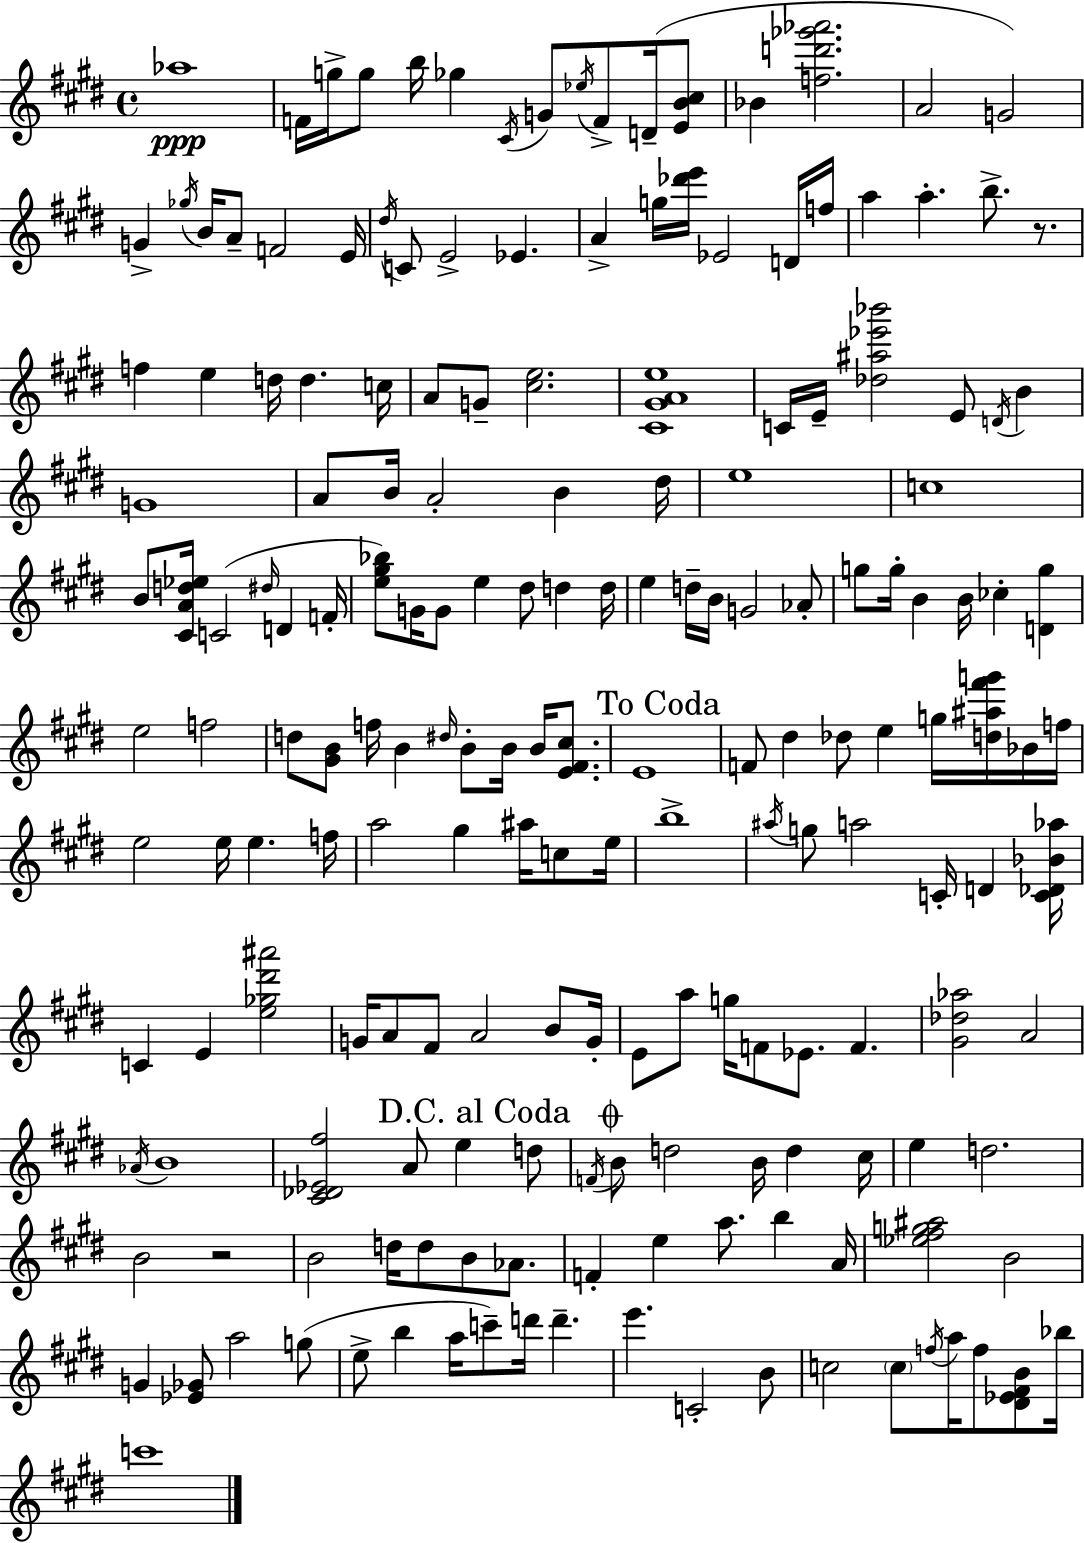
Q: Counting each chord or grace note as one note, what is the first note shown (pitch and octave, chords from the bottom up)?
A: Ab5